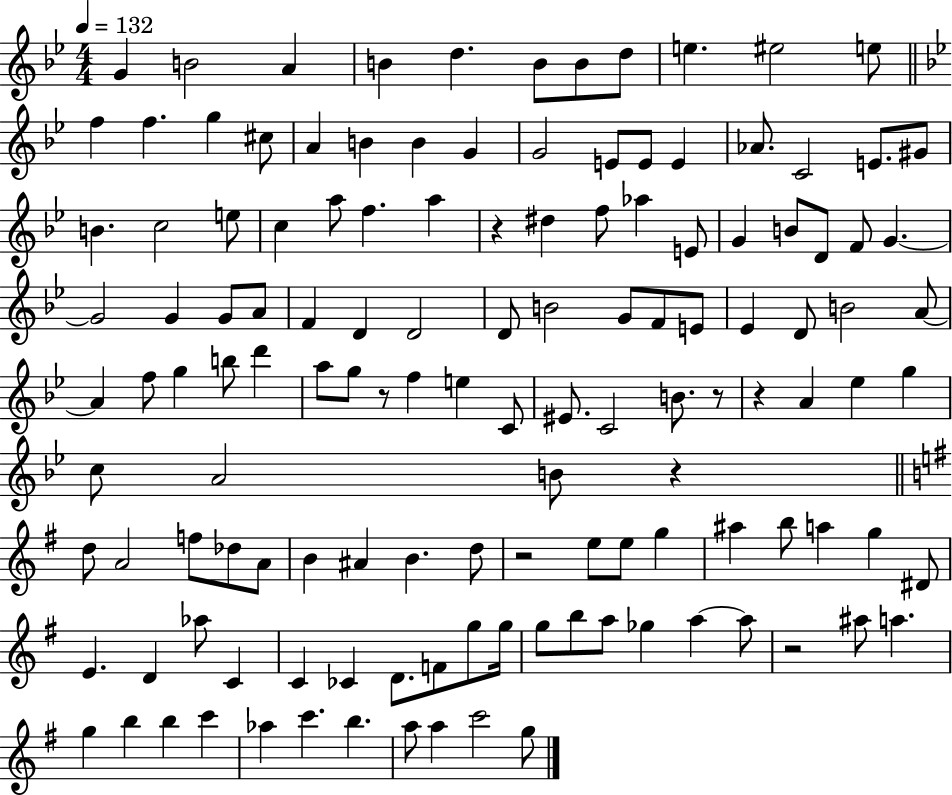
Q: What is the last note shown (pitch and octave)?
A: G5